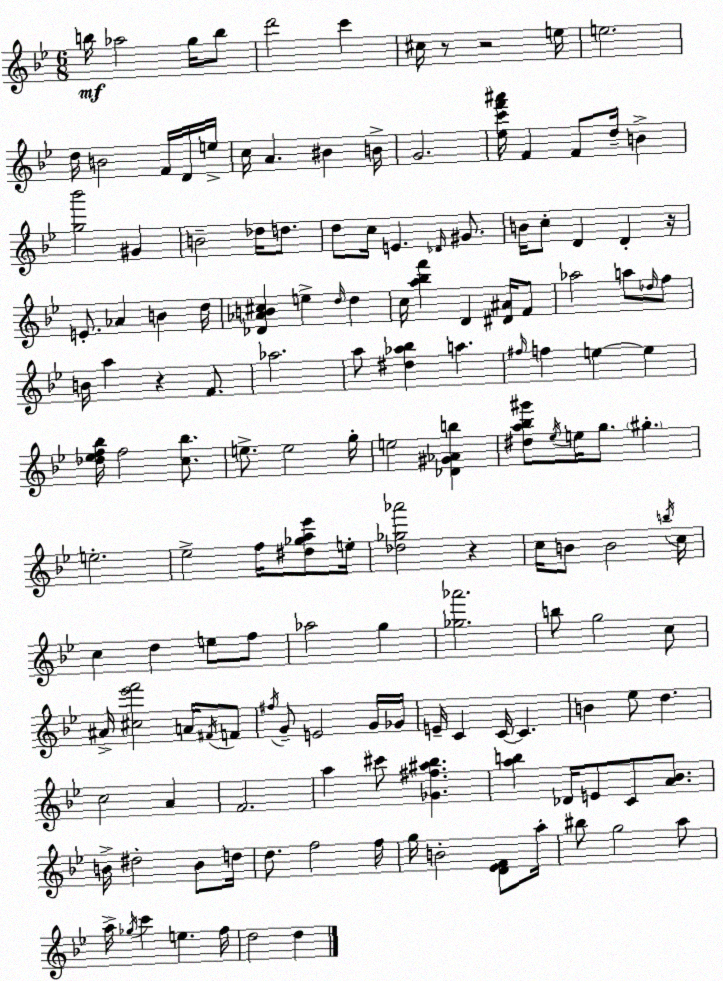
X:1
T:
M:6/8
L:1/8
K:Bb
!mf!=b/2 _a4 g/2 =b | d'4 c'2 | ^c/2 z z4 =e/2 | =e6 |
d/2 =B4 F/2 D/2 !accent!=e/2 | c/2 A3 ^B2 !accent!=B/2 | G6 | [ec'f'^a']/2 F2 F !tenuto!d/2 !accent!=B2 |
[gb']4 ^G2 | !tenuto!=B4 _d/2 =d3/2 | d c/2 =E3 {_D/2} ^G3/2 | =B/2 .c D2 .D2 z/2 |
.=E3/2 _A2 =B2 d/2 | [_D_A=B^c]2 !accent!=e2 {=d/2} =d2 | c/2 [abf']2 D2 [^D^A]/2 F | _a4 =a {_d/2} f |
=B/2 a2 z2 F3/2 | _a6 | a [^d_ab]2 =a3 | {^f/2} =f2 =e2- =e2 |
[_defb]/2 f4 [cb]3/2 | !accent!=e3/2 =e4 .g/2 | =e4 [_D^G_A=b]2 | [^dab^g'] {/e/2} =e/2 =g3/2 .^g3 |
.=e6 | !accent!e4 f/2 [^d_gae'] .=e/2 | [_d_g_a']4 z2 | c/2 =B =B4 {/=b/2} c/2 |
c2 d2 =e f | _a4 g2 | [_g_a']6 | =b g4 c |
!accent!^A/2 [^ce'f']4 =A/2 {/^F/2} =F | {/^f/2} !tenuto!G =E4 G/2 _G/2 | !tenuto!=E/2 C2 C/2- C3 | =B2 e d3 |
c4 A2 | F6 | a2 ^c' [_G^f^ab]3 | [a=b]2 _D/2 =E C [A_B]3/2 |
!accent!=B/2 .^d4 =B =d/2 | d3/2 f4 f/2 | g/2 .=B4 [DEF] .a/2 | ^b g4 a |
!accent!a/2 {/_g/2} c'2 =e3 f/2 | d4 d2 |]